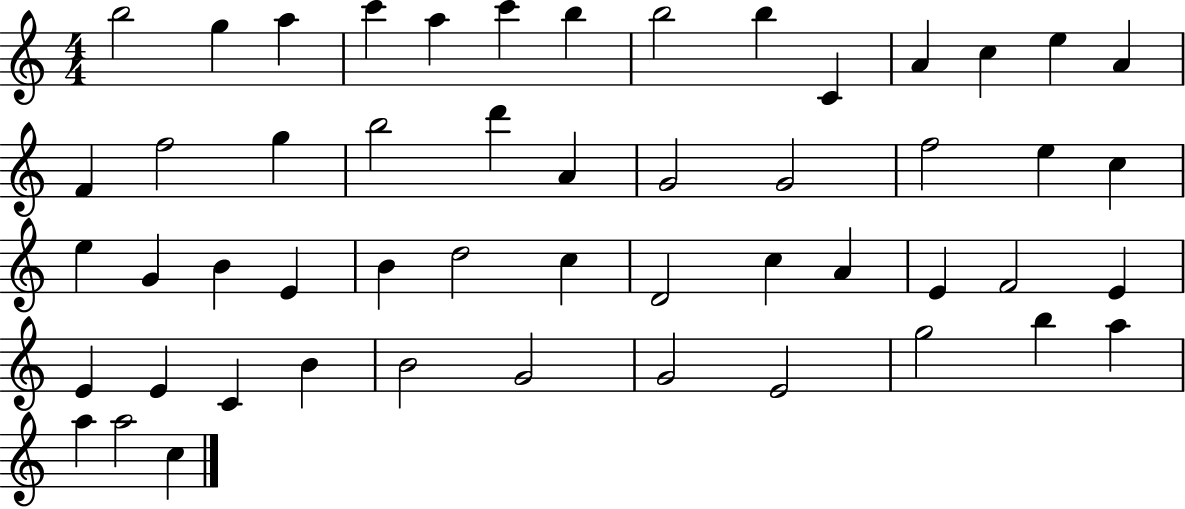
B5/h G5/q A5/q C6/q A5/q C6/q B5/q B5/h B5/q C4/q A4/q C5/q E5/q A4/q F4/q F5/h G5/q B5/h D6/q A4/q G4/h G4/h F5/h E5/q C5/q E5/q G4/q B4/q E4/q B4/q D5/h C5/q D4/h C5/q A4/q E4/q F4/h E4/q E4/q E4/q C4/q B4/q B4/h G4/h G4/h E4/h G5/h B5/q A5/q A5/q A5/h C5/q